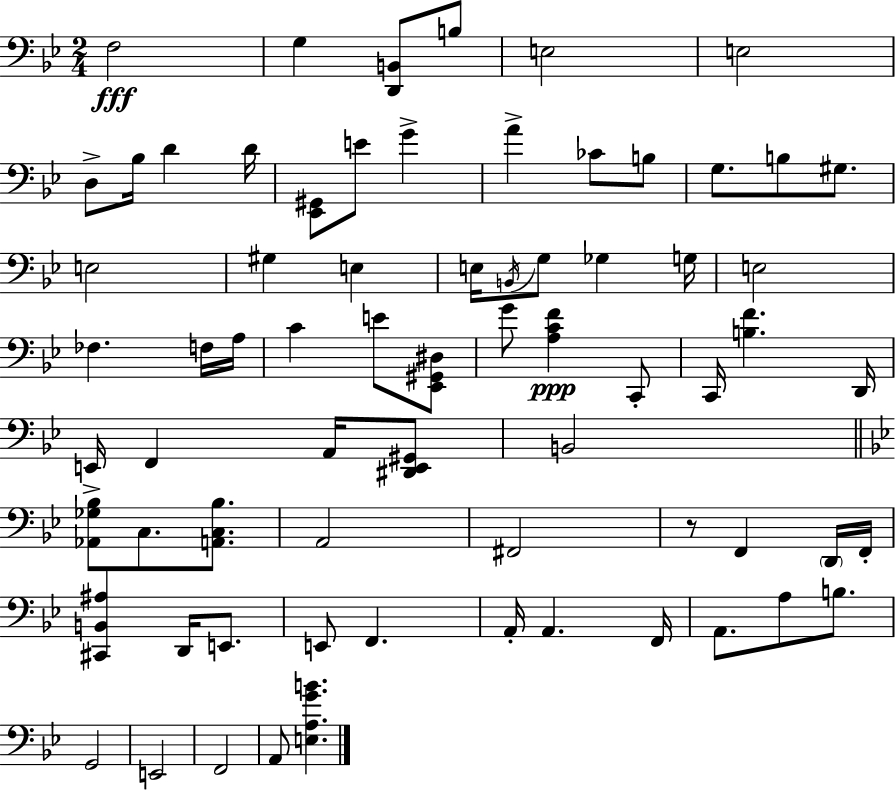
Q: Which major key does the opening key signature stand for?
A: Bb major